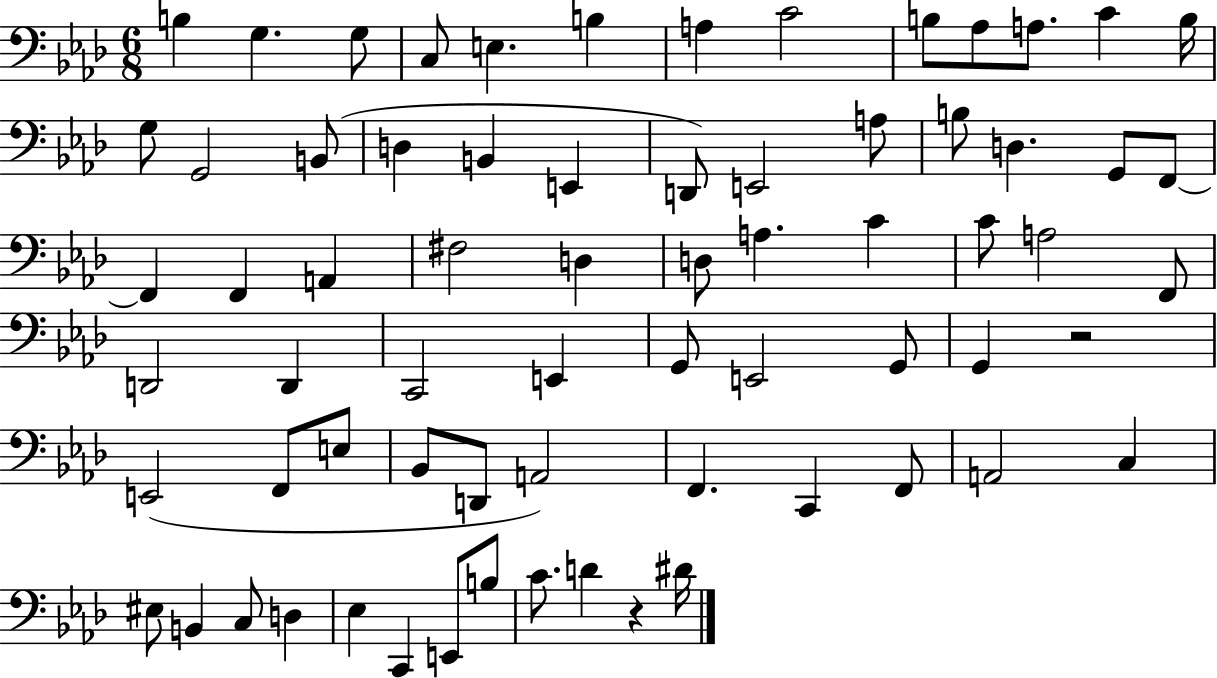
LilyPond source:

{
  \clef bass
  \numericTimeSignature
  \time 6/8
  \key aes \major
  b4 g4. g8 | c8 e4. b4 | a4 c'2 | b8 aes8 a8. c'4 b16 | \break g8 g,2 b,8( | d4 b,4 e,4 | d,8) e,2 a8 | b8 d4. g,8 f,8~ | \break f,4 f,4 a,4 | fis2 d4 | d8 a4. c'4 | c'8 a2 f,8 | \break d,2 d,4 | c,2 e,4 | g,8 e,2 g,8 | g,4 r2 | \break e,2( f,8 e8 | bes,8 d,8 a,2) | f,4. c,4 f,8 | a,2 c4 | \break eis8 b,4 c8 d4 | ees4 c,4 e,8 b8 | c'8. d'4 r4 dis'16 | \bar "|."
}